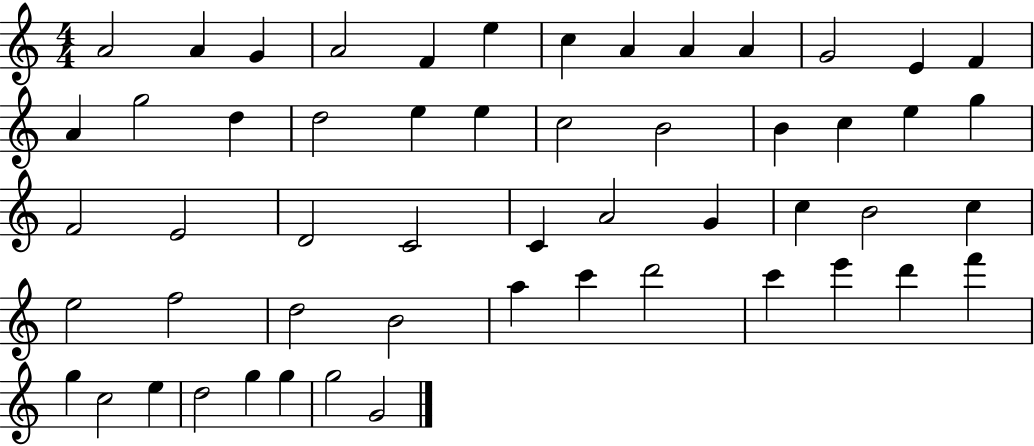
X:1
T:
M:4/4
L:1/8
K:C
A4 A2 G2 | A4 F2 e2 | c2 A2 A2 A2 | G4 E2 F2 |
A2 g4 d2 | d4 e2 e2 | c4 B4 | B2 c2 e2 g2 |
F4 E4 | D4 C4 | C2 A4 G2 | c2 B4 c2 |
e4 f4 | d4 B4 | a2 c'2 d'4 | c'2 e'2 d'2 f'2 |
g2 c4 e2 | d4 g2 g2 | g4 G4 |]